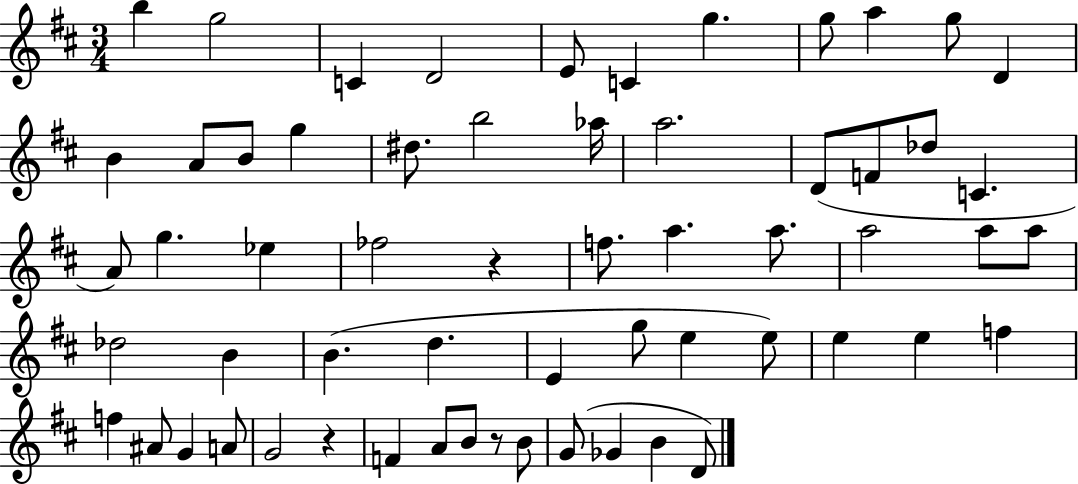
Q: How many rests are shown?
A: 3